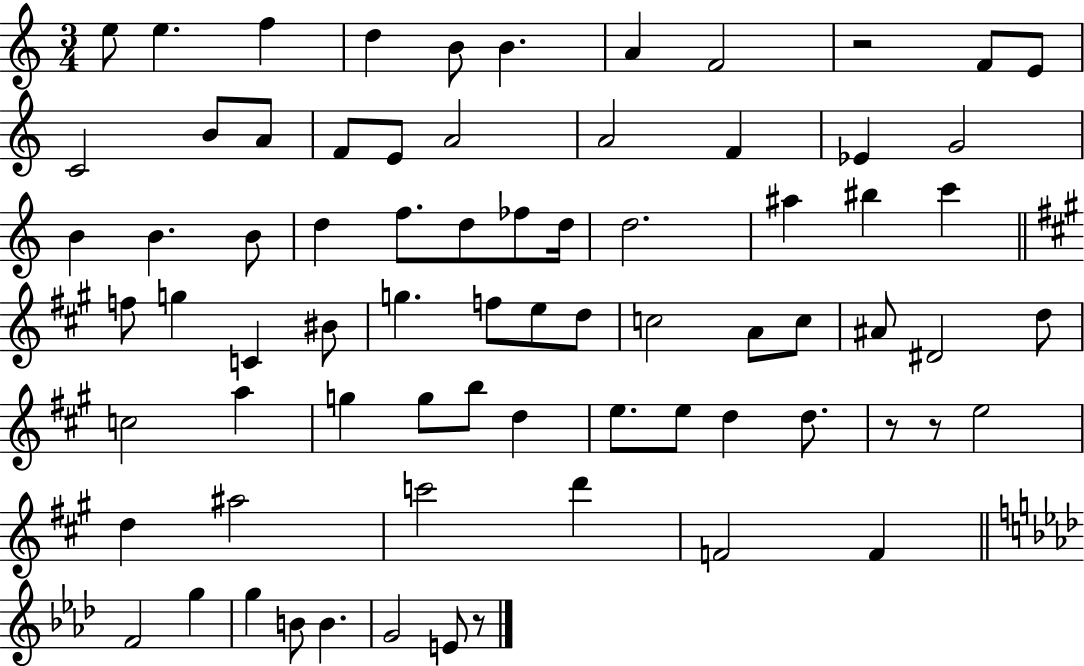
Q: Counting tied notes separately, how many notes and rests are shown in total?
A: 74